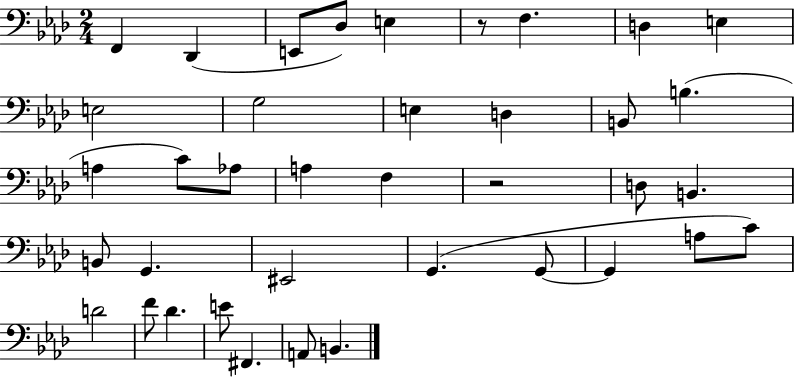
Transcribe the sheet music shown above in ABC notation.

X:1
T:
M:2/4
L:1/8
K:Ab clef=bass
F,,2 (D,,2 | =E,, D,) =E,2 | z F,3 | =D,2 =E,2 |
=E,4 | G,4 | =E,2 =D,2 | =B,, (=B,3 |
=A,2 C) _A, | =A,2 F,2 | z4 | =D, =B,,3 |
=B,, G,,3 | ^E,,4 | (G,,3 G,,- | G,,2 =A, C) |
=D4 | F D3 | =E ^F,,3 | =A,, =B,,3 |]